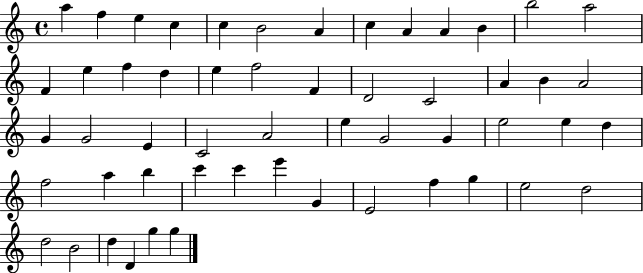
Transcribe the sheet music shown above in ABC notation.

X:1
T:
M:C
L:1/8
K:C
a2 f2 e2 c2 | c2 B4 A2 | c2 A2 A2 B2 | b4 a4 |
F2 e2 f2 d2 | e2 f4 F2 | D4 C4 | A2 B2 A4 |
G2 G4 E2 | C4 A4 | e2 G4 G2 | e4 e2 d2 |
f4 a2 b2 | c'2 c'2 e'2 G2 | E4 f2 g2 | e4 d4 |
d4 B4 | d2 D2 g2 g2 |]